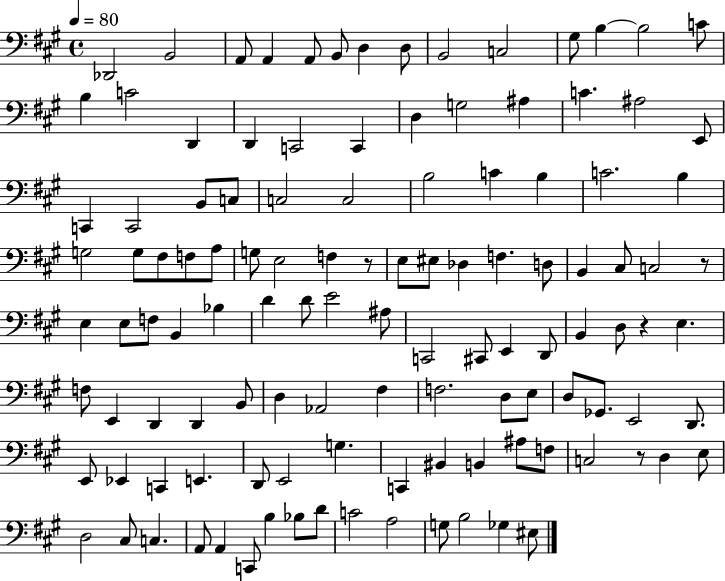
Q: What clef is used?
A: bass